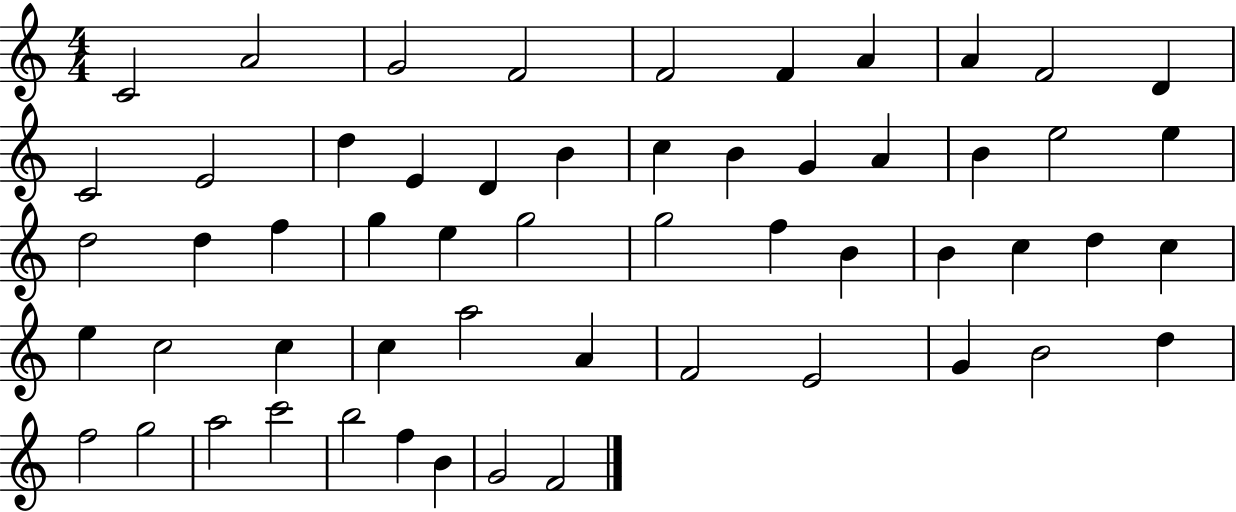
{
  \clef treble
  \numericTimeSignature
  \time 4/4
  \key c \major
  c'2 a'2 | g'2 f'2 | f'2 f'4 a'4 | a'4 f'2 d'4 | \break c'2 e'2 | d''4 e'4 d'4 b'4 | c''4 b'4 g'4 a'4 | b'4 e''2 e''4 | \break d''2 d''4 f''4 | g''4 e''4 g''2 | g''2 f''4 b'4 | b'4 c''4 d''4 c''4 | \break e''4 c''2 c''4 | c''4 a''2 a'4 | f'2 e'2 | g'4 b'2 d''4 | \break f''2 g''2 | a''2 c'''2 | b''2 f''4 b'4 | g'2 f'2 | \break \bar "|."
}